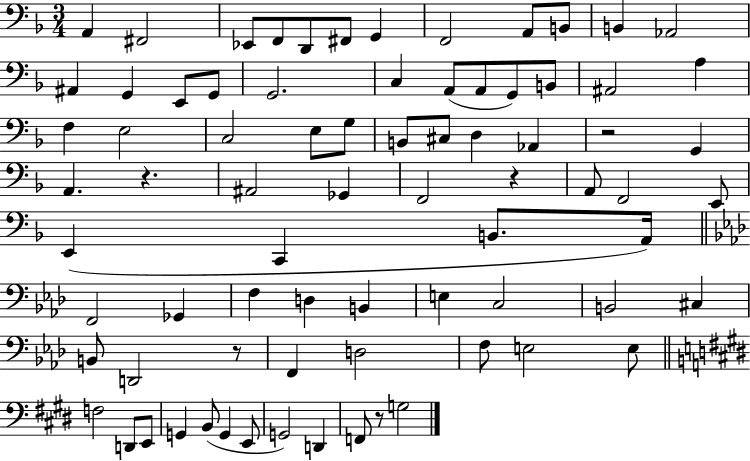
{
  \clef bass
  \numericTimeSignature
  \time 3/4
  \key f \major
  a,4 fis,2 | ees,8 f,8 d,8 fis,8 g,4 | f,2 a,8 b,8 | b,4 aes,2 | \break ais,4 g,4 e,8 g,8 | g,2. | c4 a,8( a,8 g,8) b,8 | ais,2 a4 | \break f4 e2 | c2 e8 g8 | b,8 cis8 d4 aes,4 | r2 g,4 | \break a,4. r4. | ais,2 ges,4 | f,2 r4 | a,8 f,2 e,8 | \break e,4( c,4 b,8. a,16) | \bar "||" \break \key aes \major f,2 ges,4 | f4 d4 b,4 | e4 c2 | b,2 cis4 | \break b,8 d,2 r8 | f,4 d2 | f8 e2 e8 | \bar "||" \break \key e \major f2 d,8 e,8 | g,4 b,8( g,4 e,8 | g,2) d,4 | f,8 r8 g2 | \break \bar "|."
}